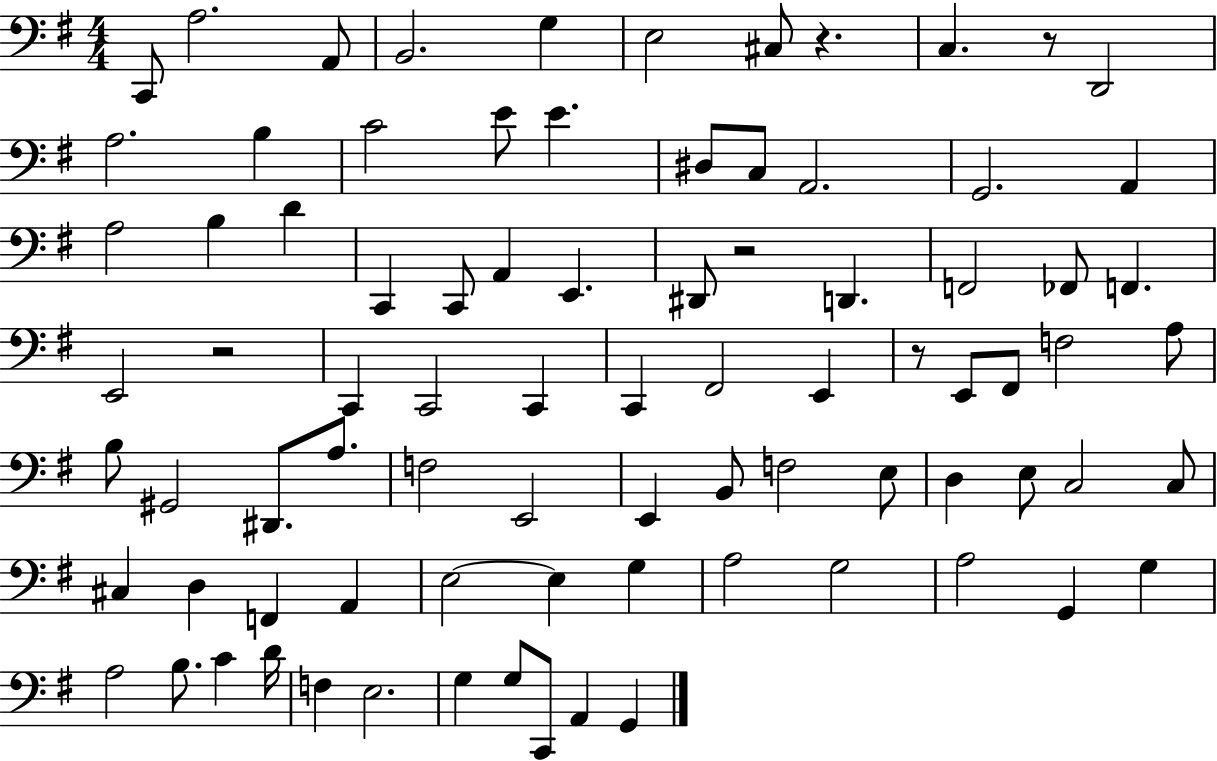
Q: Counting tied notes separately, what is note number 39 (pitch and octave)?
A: E2